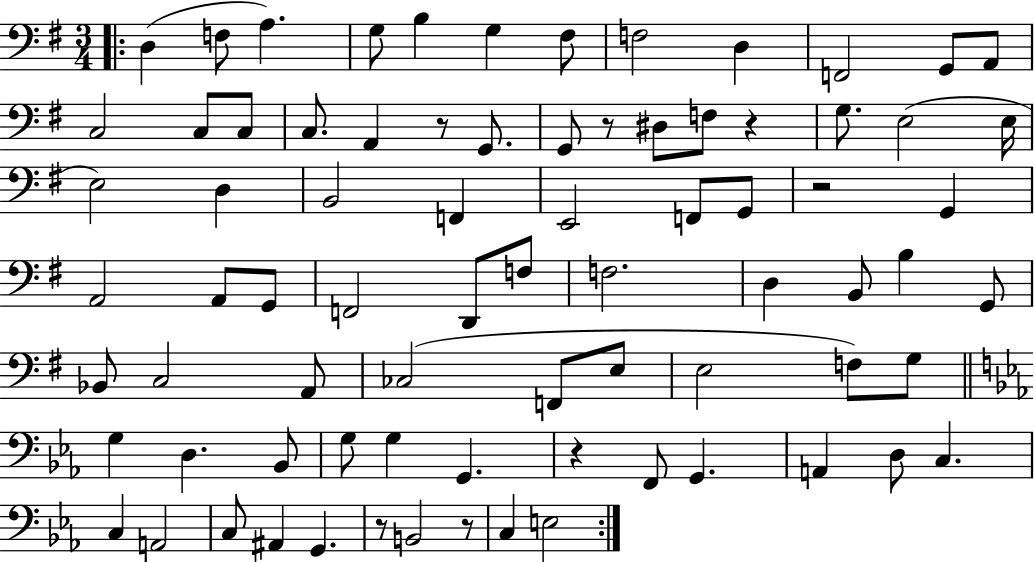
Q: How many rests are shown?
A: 7